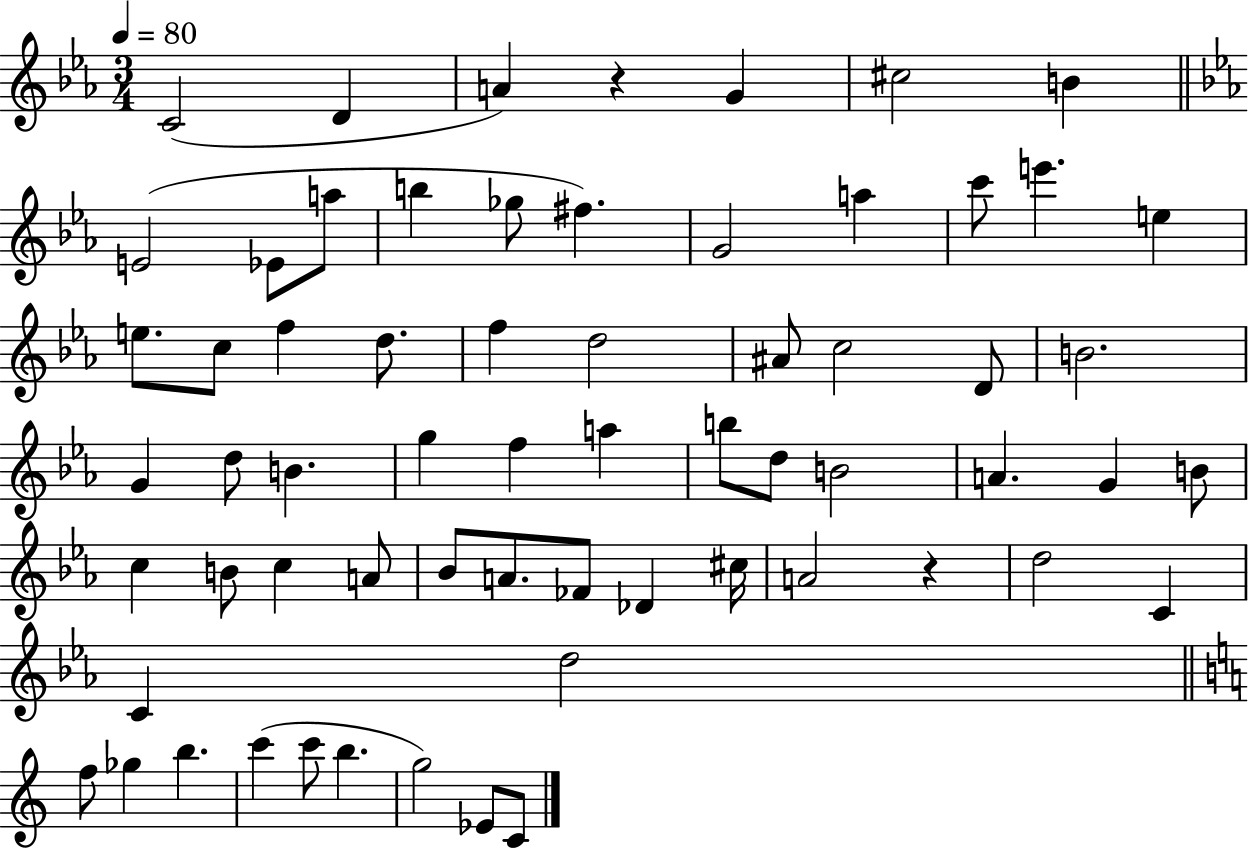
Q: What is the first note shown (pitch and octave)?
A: C4